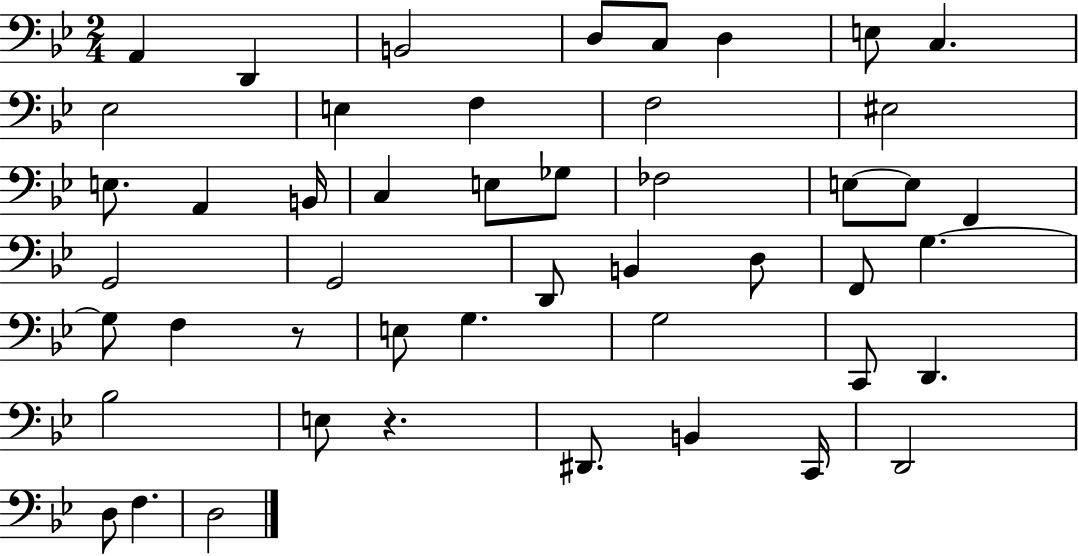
{
  \clef bass
  \numericTimeSignature
  \time 2/4
  \key bes \major
  a,4 d,4 | b,2 | d8 c8 d4 | e8 c4. | \break ees2 | e4 f4 | f2 | eis2 | \break e8. a,4 b,16 | c4 e8 ges8 | fes2 | e8~ e8 f,4 | \break g,2 | g,2 | d,8 b,4 d8 | f,8 g4.~ | \break g8 f4 r8 | e8 g4. | g2 | c,8 d,4. | \break bes2 | e8 r4. | dis,8. b,4 c,16 | d,2 | \break d8 f4. | d2 | \bar "|."
}